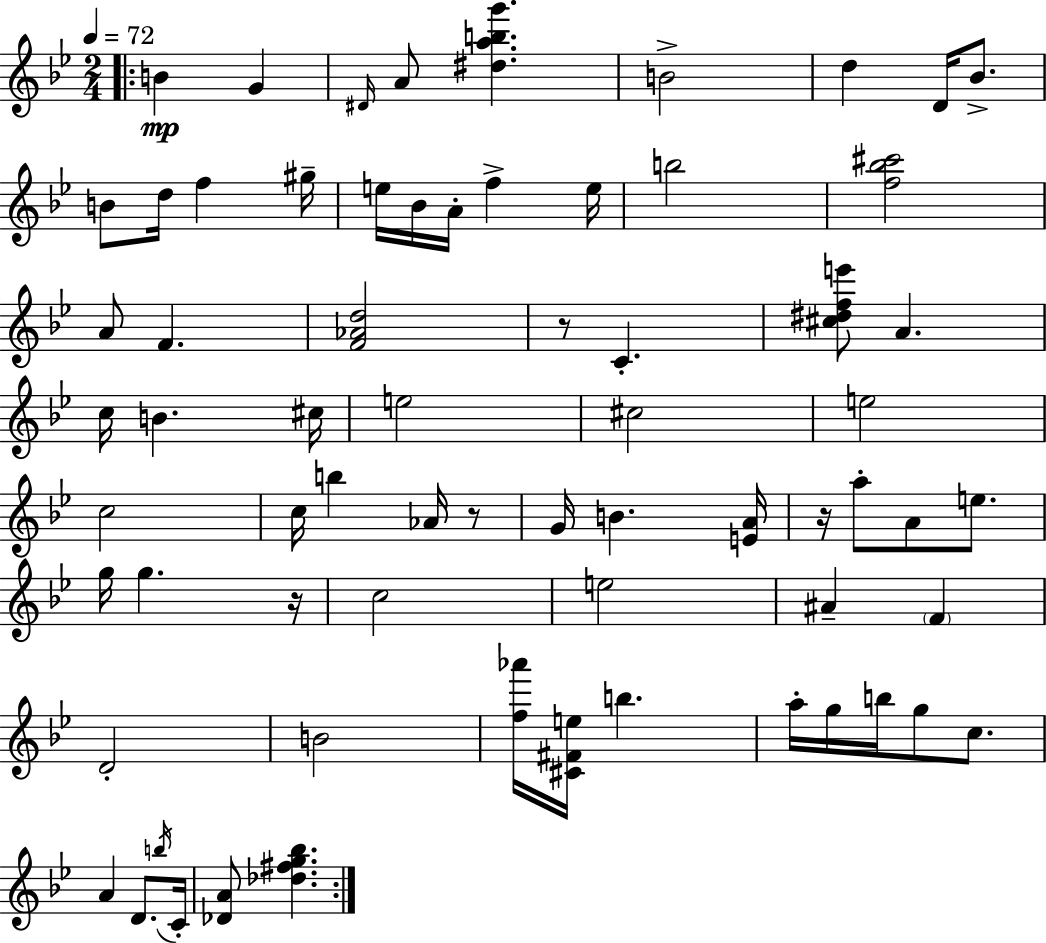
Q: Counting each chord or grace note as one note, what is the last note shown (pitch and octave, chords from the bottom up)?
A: [Db5,F#5,G5,Bb5]